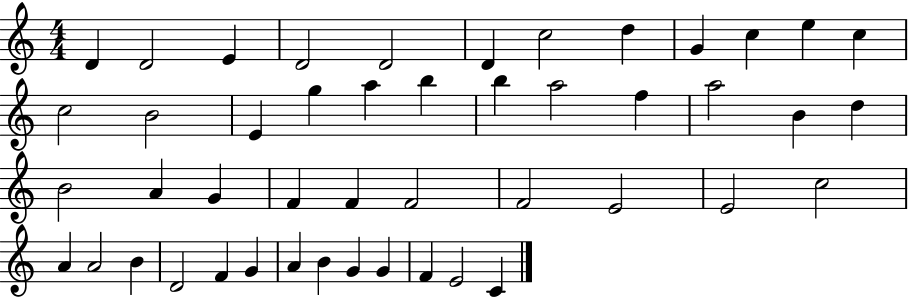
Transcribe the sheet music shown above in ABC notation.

X:1
T:
M:4/4
L:1/8
K:C
D2 D4 E2 | D4 D4 | D2 c4 d2 | G2 c2 e2 c2 |
c4 B4 | E2 g2 a2 b2 | b2 a4 f2 | a4 B2 d2 |
B4 A2 G2 | F2 F2 F4 | F4 E4 | E4 c4 |
A2 A4 B2 | D4 F2 G2 | A2 B2 G2 G2 | F2 E4 C2 |]